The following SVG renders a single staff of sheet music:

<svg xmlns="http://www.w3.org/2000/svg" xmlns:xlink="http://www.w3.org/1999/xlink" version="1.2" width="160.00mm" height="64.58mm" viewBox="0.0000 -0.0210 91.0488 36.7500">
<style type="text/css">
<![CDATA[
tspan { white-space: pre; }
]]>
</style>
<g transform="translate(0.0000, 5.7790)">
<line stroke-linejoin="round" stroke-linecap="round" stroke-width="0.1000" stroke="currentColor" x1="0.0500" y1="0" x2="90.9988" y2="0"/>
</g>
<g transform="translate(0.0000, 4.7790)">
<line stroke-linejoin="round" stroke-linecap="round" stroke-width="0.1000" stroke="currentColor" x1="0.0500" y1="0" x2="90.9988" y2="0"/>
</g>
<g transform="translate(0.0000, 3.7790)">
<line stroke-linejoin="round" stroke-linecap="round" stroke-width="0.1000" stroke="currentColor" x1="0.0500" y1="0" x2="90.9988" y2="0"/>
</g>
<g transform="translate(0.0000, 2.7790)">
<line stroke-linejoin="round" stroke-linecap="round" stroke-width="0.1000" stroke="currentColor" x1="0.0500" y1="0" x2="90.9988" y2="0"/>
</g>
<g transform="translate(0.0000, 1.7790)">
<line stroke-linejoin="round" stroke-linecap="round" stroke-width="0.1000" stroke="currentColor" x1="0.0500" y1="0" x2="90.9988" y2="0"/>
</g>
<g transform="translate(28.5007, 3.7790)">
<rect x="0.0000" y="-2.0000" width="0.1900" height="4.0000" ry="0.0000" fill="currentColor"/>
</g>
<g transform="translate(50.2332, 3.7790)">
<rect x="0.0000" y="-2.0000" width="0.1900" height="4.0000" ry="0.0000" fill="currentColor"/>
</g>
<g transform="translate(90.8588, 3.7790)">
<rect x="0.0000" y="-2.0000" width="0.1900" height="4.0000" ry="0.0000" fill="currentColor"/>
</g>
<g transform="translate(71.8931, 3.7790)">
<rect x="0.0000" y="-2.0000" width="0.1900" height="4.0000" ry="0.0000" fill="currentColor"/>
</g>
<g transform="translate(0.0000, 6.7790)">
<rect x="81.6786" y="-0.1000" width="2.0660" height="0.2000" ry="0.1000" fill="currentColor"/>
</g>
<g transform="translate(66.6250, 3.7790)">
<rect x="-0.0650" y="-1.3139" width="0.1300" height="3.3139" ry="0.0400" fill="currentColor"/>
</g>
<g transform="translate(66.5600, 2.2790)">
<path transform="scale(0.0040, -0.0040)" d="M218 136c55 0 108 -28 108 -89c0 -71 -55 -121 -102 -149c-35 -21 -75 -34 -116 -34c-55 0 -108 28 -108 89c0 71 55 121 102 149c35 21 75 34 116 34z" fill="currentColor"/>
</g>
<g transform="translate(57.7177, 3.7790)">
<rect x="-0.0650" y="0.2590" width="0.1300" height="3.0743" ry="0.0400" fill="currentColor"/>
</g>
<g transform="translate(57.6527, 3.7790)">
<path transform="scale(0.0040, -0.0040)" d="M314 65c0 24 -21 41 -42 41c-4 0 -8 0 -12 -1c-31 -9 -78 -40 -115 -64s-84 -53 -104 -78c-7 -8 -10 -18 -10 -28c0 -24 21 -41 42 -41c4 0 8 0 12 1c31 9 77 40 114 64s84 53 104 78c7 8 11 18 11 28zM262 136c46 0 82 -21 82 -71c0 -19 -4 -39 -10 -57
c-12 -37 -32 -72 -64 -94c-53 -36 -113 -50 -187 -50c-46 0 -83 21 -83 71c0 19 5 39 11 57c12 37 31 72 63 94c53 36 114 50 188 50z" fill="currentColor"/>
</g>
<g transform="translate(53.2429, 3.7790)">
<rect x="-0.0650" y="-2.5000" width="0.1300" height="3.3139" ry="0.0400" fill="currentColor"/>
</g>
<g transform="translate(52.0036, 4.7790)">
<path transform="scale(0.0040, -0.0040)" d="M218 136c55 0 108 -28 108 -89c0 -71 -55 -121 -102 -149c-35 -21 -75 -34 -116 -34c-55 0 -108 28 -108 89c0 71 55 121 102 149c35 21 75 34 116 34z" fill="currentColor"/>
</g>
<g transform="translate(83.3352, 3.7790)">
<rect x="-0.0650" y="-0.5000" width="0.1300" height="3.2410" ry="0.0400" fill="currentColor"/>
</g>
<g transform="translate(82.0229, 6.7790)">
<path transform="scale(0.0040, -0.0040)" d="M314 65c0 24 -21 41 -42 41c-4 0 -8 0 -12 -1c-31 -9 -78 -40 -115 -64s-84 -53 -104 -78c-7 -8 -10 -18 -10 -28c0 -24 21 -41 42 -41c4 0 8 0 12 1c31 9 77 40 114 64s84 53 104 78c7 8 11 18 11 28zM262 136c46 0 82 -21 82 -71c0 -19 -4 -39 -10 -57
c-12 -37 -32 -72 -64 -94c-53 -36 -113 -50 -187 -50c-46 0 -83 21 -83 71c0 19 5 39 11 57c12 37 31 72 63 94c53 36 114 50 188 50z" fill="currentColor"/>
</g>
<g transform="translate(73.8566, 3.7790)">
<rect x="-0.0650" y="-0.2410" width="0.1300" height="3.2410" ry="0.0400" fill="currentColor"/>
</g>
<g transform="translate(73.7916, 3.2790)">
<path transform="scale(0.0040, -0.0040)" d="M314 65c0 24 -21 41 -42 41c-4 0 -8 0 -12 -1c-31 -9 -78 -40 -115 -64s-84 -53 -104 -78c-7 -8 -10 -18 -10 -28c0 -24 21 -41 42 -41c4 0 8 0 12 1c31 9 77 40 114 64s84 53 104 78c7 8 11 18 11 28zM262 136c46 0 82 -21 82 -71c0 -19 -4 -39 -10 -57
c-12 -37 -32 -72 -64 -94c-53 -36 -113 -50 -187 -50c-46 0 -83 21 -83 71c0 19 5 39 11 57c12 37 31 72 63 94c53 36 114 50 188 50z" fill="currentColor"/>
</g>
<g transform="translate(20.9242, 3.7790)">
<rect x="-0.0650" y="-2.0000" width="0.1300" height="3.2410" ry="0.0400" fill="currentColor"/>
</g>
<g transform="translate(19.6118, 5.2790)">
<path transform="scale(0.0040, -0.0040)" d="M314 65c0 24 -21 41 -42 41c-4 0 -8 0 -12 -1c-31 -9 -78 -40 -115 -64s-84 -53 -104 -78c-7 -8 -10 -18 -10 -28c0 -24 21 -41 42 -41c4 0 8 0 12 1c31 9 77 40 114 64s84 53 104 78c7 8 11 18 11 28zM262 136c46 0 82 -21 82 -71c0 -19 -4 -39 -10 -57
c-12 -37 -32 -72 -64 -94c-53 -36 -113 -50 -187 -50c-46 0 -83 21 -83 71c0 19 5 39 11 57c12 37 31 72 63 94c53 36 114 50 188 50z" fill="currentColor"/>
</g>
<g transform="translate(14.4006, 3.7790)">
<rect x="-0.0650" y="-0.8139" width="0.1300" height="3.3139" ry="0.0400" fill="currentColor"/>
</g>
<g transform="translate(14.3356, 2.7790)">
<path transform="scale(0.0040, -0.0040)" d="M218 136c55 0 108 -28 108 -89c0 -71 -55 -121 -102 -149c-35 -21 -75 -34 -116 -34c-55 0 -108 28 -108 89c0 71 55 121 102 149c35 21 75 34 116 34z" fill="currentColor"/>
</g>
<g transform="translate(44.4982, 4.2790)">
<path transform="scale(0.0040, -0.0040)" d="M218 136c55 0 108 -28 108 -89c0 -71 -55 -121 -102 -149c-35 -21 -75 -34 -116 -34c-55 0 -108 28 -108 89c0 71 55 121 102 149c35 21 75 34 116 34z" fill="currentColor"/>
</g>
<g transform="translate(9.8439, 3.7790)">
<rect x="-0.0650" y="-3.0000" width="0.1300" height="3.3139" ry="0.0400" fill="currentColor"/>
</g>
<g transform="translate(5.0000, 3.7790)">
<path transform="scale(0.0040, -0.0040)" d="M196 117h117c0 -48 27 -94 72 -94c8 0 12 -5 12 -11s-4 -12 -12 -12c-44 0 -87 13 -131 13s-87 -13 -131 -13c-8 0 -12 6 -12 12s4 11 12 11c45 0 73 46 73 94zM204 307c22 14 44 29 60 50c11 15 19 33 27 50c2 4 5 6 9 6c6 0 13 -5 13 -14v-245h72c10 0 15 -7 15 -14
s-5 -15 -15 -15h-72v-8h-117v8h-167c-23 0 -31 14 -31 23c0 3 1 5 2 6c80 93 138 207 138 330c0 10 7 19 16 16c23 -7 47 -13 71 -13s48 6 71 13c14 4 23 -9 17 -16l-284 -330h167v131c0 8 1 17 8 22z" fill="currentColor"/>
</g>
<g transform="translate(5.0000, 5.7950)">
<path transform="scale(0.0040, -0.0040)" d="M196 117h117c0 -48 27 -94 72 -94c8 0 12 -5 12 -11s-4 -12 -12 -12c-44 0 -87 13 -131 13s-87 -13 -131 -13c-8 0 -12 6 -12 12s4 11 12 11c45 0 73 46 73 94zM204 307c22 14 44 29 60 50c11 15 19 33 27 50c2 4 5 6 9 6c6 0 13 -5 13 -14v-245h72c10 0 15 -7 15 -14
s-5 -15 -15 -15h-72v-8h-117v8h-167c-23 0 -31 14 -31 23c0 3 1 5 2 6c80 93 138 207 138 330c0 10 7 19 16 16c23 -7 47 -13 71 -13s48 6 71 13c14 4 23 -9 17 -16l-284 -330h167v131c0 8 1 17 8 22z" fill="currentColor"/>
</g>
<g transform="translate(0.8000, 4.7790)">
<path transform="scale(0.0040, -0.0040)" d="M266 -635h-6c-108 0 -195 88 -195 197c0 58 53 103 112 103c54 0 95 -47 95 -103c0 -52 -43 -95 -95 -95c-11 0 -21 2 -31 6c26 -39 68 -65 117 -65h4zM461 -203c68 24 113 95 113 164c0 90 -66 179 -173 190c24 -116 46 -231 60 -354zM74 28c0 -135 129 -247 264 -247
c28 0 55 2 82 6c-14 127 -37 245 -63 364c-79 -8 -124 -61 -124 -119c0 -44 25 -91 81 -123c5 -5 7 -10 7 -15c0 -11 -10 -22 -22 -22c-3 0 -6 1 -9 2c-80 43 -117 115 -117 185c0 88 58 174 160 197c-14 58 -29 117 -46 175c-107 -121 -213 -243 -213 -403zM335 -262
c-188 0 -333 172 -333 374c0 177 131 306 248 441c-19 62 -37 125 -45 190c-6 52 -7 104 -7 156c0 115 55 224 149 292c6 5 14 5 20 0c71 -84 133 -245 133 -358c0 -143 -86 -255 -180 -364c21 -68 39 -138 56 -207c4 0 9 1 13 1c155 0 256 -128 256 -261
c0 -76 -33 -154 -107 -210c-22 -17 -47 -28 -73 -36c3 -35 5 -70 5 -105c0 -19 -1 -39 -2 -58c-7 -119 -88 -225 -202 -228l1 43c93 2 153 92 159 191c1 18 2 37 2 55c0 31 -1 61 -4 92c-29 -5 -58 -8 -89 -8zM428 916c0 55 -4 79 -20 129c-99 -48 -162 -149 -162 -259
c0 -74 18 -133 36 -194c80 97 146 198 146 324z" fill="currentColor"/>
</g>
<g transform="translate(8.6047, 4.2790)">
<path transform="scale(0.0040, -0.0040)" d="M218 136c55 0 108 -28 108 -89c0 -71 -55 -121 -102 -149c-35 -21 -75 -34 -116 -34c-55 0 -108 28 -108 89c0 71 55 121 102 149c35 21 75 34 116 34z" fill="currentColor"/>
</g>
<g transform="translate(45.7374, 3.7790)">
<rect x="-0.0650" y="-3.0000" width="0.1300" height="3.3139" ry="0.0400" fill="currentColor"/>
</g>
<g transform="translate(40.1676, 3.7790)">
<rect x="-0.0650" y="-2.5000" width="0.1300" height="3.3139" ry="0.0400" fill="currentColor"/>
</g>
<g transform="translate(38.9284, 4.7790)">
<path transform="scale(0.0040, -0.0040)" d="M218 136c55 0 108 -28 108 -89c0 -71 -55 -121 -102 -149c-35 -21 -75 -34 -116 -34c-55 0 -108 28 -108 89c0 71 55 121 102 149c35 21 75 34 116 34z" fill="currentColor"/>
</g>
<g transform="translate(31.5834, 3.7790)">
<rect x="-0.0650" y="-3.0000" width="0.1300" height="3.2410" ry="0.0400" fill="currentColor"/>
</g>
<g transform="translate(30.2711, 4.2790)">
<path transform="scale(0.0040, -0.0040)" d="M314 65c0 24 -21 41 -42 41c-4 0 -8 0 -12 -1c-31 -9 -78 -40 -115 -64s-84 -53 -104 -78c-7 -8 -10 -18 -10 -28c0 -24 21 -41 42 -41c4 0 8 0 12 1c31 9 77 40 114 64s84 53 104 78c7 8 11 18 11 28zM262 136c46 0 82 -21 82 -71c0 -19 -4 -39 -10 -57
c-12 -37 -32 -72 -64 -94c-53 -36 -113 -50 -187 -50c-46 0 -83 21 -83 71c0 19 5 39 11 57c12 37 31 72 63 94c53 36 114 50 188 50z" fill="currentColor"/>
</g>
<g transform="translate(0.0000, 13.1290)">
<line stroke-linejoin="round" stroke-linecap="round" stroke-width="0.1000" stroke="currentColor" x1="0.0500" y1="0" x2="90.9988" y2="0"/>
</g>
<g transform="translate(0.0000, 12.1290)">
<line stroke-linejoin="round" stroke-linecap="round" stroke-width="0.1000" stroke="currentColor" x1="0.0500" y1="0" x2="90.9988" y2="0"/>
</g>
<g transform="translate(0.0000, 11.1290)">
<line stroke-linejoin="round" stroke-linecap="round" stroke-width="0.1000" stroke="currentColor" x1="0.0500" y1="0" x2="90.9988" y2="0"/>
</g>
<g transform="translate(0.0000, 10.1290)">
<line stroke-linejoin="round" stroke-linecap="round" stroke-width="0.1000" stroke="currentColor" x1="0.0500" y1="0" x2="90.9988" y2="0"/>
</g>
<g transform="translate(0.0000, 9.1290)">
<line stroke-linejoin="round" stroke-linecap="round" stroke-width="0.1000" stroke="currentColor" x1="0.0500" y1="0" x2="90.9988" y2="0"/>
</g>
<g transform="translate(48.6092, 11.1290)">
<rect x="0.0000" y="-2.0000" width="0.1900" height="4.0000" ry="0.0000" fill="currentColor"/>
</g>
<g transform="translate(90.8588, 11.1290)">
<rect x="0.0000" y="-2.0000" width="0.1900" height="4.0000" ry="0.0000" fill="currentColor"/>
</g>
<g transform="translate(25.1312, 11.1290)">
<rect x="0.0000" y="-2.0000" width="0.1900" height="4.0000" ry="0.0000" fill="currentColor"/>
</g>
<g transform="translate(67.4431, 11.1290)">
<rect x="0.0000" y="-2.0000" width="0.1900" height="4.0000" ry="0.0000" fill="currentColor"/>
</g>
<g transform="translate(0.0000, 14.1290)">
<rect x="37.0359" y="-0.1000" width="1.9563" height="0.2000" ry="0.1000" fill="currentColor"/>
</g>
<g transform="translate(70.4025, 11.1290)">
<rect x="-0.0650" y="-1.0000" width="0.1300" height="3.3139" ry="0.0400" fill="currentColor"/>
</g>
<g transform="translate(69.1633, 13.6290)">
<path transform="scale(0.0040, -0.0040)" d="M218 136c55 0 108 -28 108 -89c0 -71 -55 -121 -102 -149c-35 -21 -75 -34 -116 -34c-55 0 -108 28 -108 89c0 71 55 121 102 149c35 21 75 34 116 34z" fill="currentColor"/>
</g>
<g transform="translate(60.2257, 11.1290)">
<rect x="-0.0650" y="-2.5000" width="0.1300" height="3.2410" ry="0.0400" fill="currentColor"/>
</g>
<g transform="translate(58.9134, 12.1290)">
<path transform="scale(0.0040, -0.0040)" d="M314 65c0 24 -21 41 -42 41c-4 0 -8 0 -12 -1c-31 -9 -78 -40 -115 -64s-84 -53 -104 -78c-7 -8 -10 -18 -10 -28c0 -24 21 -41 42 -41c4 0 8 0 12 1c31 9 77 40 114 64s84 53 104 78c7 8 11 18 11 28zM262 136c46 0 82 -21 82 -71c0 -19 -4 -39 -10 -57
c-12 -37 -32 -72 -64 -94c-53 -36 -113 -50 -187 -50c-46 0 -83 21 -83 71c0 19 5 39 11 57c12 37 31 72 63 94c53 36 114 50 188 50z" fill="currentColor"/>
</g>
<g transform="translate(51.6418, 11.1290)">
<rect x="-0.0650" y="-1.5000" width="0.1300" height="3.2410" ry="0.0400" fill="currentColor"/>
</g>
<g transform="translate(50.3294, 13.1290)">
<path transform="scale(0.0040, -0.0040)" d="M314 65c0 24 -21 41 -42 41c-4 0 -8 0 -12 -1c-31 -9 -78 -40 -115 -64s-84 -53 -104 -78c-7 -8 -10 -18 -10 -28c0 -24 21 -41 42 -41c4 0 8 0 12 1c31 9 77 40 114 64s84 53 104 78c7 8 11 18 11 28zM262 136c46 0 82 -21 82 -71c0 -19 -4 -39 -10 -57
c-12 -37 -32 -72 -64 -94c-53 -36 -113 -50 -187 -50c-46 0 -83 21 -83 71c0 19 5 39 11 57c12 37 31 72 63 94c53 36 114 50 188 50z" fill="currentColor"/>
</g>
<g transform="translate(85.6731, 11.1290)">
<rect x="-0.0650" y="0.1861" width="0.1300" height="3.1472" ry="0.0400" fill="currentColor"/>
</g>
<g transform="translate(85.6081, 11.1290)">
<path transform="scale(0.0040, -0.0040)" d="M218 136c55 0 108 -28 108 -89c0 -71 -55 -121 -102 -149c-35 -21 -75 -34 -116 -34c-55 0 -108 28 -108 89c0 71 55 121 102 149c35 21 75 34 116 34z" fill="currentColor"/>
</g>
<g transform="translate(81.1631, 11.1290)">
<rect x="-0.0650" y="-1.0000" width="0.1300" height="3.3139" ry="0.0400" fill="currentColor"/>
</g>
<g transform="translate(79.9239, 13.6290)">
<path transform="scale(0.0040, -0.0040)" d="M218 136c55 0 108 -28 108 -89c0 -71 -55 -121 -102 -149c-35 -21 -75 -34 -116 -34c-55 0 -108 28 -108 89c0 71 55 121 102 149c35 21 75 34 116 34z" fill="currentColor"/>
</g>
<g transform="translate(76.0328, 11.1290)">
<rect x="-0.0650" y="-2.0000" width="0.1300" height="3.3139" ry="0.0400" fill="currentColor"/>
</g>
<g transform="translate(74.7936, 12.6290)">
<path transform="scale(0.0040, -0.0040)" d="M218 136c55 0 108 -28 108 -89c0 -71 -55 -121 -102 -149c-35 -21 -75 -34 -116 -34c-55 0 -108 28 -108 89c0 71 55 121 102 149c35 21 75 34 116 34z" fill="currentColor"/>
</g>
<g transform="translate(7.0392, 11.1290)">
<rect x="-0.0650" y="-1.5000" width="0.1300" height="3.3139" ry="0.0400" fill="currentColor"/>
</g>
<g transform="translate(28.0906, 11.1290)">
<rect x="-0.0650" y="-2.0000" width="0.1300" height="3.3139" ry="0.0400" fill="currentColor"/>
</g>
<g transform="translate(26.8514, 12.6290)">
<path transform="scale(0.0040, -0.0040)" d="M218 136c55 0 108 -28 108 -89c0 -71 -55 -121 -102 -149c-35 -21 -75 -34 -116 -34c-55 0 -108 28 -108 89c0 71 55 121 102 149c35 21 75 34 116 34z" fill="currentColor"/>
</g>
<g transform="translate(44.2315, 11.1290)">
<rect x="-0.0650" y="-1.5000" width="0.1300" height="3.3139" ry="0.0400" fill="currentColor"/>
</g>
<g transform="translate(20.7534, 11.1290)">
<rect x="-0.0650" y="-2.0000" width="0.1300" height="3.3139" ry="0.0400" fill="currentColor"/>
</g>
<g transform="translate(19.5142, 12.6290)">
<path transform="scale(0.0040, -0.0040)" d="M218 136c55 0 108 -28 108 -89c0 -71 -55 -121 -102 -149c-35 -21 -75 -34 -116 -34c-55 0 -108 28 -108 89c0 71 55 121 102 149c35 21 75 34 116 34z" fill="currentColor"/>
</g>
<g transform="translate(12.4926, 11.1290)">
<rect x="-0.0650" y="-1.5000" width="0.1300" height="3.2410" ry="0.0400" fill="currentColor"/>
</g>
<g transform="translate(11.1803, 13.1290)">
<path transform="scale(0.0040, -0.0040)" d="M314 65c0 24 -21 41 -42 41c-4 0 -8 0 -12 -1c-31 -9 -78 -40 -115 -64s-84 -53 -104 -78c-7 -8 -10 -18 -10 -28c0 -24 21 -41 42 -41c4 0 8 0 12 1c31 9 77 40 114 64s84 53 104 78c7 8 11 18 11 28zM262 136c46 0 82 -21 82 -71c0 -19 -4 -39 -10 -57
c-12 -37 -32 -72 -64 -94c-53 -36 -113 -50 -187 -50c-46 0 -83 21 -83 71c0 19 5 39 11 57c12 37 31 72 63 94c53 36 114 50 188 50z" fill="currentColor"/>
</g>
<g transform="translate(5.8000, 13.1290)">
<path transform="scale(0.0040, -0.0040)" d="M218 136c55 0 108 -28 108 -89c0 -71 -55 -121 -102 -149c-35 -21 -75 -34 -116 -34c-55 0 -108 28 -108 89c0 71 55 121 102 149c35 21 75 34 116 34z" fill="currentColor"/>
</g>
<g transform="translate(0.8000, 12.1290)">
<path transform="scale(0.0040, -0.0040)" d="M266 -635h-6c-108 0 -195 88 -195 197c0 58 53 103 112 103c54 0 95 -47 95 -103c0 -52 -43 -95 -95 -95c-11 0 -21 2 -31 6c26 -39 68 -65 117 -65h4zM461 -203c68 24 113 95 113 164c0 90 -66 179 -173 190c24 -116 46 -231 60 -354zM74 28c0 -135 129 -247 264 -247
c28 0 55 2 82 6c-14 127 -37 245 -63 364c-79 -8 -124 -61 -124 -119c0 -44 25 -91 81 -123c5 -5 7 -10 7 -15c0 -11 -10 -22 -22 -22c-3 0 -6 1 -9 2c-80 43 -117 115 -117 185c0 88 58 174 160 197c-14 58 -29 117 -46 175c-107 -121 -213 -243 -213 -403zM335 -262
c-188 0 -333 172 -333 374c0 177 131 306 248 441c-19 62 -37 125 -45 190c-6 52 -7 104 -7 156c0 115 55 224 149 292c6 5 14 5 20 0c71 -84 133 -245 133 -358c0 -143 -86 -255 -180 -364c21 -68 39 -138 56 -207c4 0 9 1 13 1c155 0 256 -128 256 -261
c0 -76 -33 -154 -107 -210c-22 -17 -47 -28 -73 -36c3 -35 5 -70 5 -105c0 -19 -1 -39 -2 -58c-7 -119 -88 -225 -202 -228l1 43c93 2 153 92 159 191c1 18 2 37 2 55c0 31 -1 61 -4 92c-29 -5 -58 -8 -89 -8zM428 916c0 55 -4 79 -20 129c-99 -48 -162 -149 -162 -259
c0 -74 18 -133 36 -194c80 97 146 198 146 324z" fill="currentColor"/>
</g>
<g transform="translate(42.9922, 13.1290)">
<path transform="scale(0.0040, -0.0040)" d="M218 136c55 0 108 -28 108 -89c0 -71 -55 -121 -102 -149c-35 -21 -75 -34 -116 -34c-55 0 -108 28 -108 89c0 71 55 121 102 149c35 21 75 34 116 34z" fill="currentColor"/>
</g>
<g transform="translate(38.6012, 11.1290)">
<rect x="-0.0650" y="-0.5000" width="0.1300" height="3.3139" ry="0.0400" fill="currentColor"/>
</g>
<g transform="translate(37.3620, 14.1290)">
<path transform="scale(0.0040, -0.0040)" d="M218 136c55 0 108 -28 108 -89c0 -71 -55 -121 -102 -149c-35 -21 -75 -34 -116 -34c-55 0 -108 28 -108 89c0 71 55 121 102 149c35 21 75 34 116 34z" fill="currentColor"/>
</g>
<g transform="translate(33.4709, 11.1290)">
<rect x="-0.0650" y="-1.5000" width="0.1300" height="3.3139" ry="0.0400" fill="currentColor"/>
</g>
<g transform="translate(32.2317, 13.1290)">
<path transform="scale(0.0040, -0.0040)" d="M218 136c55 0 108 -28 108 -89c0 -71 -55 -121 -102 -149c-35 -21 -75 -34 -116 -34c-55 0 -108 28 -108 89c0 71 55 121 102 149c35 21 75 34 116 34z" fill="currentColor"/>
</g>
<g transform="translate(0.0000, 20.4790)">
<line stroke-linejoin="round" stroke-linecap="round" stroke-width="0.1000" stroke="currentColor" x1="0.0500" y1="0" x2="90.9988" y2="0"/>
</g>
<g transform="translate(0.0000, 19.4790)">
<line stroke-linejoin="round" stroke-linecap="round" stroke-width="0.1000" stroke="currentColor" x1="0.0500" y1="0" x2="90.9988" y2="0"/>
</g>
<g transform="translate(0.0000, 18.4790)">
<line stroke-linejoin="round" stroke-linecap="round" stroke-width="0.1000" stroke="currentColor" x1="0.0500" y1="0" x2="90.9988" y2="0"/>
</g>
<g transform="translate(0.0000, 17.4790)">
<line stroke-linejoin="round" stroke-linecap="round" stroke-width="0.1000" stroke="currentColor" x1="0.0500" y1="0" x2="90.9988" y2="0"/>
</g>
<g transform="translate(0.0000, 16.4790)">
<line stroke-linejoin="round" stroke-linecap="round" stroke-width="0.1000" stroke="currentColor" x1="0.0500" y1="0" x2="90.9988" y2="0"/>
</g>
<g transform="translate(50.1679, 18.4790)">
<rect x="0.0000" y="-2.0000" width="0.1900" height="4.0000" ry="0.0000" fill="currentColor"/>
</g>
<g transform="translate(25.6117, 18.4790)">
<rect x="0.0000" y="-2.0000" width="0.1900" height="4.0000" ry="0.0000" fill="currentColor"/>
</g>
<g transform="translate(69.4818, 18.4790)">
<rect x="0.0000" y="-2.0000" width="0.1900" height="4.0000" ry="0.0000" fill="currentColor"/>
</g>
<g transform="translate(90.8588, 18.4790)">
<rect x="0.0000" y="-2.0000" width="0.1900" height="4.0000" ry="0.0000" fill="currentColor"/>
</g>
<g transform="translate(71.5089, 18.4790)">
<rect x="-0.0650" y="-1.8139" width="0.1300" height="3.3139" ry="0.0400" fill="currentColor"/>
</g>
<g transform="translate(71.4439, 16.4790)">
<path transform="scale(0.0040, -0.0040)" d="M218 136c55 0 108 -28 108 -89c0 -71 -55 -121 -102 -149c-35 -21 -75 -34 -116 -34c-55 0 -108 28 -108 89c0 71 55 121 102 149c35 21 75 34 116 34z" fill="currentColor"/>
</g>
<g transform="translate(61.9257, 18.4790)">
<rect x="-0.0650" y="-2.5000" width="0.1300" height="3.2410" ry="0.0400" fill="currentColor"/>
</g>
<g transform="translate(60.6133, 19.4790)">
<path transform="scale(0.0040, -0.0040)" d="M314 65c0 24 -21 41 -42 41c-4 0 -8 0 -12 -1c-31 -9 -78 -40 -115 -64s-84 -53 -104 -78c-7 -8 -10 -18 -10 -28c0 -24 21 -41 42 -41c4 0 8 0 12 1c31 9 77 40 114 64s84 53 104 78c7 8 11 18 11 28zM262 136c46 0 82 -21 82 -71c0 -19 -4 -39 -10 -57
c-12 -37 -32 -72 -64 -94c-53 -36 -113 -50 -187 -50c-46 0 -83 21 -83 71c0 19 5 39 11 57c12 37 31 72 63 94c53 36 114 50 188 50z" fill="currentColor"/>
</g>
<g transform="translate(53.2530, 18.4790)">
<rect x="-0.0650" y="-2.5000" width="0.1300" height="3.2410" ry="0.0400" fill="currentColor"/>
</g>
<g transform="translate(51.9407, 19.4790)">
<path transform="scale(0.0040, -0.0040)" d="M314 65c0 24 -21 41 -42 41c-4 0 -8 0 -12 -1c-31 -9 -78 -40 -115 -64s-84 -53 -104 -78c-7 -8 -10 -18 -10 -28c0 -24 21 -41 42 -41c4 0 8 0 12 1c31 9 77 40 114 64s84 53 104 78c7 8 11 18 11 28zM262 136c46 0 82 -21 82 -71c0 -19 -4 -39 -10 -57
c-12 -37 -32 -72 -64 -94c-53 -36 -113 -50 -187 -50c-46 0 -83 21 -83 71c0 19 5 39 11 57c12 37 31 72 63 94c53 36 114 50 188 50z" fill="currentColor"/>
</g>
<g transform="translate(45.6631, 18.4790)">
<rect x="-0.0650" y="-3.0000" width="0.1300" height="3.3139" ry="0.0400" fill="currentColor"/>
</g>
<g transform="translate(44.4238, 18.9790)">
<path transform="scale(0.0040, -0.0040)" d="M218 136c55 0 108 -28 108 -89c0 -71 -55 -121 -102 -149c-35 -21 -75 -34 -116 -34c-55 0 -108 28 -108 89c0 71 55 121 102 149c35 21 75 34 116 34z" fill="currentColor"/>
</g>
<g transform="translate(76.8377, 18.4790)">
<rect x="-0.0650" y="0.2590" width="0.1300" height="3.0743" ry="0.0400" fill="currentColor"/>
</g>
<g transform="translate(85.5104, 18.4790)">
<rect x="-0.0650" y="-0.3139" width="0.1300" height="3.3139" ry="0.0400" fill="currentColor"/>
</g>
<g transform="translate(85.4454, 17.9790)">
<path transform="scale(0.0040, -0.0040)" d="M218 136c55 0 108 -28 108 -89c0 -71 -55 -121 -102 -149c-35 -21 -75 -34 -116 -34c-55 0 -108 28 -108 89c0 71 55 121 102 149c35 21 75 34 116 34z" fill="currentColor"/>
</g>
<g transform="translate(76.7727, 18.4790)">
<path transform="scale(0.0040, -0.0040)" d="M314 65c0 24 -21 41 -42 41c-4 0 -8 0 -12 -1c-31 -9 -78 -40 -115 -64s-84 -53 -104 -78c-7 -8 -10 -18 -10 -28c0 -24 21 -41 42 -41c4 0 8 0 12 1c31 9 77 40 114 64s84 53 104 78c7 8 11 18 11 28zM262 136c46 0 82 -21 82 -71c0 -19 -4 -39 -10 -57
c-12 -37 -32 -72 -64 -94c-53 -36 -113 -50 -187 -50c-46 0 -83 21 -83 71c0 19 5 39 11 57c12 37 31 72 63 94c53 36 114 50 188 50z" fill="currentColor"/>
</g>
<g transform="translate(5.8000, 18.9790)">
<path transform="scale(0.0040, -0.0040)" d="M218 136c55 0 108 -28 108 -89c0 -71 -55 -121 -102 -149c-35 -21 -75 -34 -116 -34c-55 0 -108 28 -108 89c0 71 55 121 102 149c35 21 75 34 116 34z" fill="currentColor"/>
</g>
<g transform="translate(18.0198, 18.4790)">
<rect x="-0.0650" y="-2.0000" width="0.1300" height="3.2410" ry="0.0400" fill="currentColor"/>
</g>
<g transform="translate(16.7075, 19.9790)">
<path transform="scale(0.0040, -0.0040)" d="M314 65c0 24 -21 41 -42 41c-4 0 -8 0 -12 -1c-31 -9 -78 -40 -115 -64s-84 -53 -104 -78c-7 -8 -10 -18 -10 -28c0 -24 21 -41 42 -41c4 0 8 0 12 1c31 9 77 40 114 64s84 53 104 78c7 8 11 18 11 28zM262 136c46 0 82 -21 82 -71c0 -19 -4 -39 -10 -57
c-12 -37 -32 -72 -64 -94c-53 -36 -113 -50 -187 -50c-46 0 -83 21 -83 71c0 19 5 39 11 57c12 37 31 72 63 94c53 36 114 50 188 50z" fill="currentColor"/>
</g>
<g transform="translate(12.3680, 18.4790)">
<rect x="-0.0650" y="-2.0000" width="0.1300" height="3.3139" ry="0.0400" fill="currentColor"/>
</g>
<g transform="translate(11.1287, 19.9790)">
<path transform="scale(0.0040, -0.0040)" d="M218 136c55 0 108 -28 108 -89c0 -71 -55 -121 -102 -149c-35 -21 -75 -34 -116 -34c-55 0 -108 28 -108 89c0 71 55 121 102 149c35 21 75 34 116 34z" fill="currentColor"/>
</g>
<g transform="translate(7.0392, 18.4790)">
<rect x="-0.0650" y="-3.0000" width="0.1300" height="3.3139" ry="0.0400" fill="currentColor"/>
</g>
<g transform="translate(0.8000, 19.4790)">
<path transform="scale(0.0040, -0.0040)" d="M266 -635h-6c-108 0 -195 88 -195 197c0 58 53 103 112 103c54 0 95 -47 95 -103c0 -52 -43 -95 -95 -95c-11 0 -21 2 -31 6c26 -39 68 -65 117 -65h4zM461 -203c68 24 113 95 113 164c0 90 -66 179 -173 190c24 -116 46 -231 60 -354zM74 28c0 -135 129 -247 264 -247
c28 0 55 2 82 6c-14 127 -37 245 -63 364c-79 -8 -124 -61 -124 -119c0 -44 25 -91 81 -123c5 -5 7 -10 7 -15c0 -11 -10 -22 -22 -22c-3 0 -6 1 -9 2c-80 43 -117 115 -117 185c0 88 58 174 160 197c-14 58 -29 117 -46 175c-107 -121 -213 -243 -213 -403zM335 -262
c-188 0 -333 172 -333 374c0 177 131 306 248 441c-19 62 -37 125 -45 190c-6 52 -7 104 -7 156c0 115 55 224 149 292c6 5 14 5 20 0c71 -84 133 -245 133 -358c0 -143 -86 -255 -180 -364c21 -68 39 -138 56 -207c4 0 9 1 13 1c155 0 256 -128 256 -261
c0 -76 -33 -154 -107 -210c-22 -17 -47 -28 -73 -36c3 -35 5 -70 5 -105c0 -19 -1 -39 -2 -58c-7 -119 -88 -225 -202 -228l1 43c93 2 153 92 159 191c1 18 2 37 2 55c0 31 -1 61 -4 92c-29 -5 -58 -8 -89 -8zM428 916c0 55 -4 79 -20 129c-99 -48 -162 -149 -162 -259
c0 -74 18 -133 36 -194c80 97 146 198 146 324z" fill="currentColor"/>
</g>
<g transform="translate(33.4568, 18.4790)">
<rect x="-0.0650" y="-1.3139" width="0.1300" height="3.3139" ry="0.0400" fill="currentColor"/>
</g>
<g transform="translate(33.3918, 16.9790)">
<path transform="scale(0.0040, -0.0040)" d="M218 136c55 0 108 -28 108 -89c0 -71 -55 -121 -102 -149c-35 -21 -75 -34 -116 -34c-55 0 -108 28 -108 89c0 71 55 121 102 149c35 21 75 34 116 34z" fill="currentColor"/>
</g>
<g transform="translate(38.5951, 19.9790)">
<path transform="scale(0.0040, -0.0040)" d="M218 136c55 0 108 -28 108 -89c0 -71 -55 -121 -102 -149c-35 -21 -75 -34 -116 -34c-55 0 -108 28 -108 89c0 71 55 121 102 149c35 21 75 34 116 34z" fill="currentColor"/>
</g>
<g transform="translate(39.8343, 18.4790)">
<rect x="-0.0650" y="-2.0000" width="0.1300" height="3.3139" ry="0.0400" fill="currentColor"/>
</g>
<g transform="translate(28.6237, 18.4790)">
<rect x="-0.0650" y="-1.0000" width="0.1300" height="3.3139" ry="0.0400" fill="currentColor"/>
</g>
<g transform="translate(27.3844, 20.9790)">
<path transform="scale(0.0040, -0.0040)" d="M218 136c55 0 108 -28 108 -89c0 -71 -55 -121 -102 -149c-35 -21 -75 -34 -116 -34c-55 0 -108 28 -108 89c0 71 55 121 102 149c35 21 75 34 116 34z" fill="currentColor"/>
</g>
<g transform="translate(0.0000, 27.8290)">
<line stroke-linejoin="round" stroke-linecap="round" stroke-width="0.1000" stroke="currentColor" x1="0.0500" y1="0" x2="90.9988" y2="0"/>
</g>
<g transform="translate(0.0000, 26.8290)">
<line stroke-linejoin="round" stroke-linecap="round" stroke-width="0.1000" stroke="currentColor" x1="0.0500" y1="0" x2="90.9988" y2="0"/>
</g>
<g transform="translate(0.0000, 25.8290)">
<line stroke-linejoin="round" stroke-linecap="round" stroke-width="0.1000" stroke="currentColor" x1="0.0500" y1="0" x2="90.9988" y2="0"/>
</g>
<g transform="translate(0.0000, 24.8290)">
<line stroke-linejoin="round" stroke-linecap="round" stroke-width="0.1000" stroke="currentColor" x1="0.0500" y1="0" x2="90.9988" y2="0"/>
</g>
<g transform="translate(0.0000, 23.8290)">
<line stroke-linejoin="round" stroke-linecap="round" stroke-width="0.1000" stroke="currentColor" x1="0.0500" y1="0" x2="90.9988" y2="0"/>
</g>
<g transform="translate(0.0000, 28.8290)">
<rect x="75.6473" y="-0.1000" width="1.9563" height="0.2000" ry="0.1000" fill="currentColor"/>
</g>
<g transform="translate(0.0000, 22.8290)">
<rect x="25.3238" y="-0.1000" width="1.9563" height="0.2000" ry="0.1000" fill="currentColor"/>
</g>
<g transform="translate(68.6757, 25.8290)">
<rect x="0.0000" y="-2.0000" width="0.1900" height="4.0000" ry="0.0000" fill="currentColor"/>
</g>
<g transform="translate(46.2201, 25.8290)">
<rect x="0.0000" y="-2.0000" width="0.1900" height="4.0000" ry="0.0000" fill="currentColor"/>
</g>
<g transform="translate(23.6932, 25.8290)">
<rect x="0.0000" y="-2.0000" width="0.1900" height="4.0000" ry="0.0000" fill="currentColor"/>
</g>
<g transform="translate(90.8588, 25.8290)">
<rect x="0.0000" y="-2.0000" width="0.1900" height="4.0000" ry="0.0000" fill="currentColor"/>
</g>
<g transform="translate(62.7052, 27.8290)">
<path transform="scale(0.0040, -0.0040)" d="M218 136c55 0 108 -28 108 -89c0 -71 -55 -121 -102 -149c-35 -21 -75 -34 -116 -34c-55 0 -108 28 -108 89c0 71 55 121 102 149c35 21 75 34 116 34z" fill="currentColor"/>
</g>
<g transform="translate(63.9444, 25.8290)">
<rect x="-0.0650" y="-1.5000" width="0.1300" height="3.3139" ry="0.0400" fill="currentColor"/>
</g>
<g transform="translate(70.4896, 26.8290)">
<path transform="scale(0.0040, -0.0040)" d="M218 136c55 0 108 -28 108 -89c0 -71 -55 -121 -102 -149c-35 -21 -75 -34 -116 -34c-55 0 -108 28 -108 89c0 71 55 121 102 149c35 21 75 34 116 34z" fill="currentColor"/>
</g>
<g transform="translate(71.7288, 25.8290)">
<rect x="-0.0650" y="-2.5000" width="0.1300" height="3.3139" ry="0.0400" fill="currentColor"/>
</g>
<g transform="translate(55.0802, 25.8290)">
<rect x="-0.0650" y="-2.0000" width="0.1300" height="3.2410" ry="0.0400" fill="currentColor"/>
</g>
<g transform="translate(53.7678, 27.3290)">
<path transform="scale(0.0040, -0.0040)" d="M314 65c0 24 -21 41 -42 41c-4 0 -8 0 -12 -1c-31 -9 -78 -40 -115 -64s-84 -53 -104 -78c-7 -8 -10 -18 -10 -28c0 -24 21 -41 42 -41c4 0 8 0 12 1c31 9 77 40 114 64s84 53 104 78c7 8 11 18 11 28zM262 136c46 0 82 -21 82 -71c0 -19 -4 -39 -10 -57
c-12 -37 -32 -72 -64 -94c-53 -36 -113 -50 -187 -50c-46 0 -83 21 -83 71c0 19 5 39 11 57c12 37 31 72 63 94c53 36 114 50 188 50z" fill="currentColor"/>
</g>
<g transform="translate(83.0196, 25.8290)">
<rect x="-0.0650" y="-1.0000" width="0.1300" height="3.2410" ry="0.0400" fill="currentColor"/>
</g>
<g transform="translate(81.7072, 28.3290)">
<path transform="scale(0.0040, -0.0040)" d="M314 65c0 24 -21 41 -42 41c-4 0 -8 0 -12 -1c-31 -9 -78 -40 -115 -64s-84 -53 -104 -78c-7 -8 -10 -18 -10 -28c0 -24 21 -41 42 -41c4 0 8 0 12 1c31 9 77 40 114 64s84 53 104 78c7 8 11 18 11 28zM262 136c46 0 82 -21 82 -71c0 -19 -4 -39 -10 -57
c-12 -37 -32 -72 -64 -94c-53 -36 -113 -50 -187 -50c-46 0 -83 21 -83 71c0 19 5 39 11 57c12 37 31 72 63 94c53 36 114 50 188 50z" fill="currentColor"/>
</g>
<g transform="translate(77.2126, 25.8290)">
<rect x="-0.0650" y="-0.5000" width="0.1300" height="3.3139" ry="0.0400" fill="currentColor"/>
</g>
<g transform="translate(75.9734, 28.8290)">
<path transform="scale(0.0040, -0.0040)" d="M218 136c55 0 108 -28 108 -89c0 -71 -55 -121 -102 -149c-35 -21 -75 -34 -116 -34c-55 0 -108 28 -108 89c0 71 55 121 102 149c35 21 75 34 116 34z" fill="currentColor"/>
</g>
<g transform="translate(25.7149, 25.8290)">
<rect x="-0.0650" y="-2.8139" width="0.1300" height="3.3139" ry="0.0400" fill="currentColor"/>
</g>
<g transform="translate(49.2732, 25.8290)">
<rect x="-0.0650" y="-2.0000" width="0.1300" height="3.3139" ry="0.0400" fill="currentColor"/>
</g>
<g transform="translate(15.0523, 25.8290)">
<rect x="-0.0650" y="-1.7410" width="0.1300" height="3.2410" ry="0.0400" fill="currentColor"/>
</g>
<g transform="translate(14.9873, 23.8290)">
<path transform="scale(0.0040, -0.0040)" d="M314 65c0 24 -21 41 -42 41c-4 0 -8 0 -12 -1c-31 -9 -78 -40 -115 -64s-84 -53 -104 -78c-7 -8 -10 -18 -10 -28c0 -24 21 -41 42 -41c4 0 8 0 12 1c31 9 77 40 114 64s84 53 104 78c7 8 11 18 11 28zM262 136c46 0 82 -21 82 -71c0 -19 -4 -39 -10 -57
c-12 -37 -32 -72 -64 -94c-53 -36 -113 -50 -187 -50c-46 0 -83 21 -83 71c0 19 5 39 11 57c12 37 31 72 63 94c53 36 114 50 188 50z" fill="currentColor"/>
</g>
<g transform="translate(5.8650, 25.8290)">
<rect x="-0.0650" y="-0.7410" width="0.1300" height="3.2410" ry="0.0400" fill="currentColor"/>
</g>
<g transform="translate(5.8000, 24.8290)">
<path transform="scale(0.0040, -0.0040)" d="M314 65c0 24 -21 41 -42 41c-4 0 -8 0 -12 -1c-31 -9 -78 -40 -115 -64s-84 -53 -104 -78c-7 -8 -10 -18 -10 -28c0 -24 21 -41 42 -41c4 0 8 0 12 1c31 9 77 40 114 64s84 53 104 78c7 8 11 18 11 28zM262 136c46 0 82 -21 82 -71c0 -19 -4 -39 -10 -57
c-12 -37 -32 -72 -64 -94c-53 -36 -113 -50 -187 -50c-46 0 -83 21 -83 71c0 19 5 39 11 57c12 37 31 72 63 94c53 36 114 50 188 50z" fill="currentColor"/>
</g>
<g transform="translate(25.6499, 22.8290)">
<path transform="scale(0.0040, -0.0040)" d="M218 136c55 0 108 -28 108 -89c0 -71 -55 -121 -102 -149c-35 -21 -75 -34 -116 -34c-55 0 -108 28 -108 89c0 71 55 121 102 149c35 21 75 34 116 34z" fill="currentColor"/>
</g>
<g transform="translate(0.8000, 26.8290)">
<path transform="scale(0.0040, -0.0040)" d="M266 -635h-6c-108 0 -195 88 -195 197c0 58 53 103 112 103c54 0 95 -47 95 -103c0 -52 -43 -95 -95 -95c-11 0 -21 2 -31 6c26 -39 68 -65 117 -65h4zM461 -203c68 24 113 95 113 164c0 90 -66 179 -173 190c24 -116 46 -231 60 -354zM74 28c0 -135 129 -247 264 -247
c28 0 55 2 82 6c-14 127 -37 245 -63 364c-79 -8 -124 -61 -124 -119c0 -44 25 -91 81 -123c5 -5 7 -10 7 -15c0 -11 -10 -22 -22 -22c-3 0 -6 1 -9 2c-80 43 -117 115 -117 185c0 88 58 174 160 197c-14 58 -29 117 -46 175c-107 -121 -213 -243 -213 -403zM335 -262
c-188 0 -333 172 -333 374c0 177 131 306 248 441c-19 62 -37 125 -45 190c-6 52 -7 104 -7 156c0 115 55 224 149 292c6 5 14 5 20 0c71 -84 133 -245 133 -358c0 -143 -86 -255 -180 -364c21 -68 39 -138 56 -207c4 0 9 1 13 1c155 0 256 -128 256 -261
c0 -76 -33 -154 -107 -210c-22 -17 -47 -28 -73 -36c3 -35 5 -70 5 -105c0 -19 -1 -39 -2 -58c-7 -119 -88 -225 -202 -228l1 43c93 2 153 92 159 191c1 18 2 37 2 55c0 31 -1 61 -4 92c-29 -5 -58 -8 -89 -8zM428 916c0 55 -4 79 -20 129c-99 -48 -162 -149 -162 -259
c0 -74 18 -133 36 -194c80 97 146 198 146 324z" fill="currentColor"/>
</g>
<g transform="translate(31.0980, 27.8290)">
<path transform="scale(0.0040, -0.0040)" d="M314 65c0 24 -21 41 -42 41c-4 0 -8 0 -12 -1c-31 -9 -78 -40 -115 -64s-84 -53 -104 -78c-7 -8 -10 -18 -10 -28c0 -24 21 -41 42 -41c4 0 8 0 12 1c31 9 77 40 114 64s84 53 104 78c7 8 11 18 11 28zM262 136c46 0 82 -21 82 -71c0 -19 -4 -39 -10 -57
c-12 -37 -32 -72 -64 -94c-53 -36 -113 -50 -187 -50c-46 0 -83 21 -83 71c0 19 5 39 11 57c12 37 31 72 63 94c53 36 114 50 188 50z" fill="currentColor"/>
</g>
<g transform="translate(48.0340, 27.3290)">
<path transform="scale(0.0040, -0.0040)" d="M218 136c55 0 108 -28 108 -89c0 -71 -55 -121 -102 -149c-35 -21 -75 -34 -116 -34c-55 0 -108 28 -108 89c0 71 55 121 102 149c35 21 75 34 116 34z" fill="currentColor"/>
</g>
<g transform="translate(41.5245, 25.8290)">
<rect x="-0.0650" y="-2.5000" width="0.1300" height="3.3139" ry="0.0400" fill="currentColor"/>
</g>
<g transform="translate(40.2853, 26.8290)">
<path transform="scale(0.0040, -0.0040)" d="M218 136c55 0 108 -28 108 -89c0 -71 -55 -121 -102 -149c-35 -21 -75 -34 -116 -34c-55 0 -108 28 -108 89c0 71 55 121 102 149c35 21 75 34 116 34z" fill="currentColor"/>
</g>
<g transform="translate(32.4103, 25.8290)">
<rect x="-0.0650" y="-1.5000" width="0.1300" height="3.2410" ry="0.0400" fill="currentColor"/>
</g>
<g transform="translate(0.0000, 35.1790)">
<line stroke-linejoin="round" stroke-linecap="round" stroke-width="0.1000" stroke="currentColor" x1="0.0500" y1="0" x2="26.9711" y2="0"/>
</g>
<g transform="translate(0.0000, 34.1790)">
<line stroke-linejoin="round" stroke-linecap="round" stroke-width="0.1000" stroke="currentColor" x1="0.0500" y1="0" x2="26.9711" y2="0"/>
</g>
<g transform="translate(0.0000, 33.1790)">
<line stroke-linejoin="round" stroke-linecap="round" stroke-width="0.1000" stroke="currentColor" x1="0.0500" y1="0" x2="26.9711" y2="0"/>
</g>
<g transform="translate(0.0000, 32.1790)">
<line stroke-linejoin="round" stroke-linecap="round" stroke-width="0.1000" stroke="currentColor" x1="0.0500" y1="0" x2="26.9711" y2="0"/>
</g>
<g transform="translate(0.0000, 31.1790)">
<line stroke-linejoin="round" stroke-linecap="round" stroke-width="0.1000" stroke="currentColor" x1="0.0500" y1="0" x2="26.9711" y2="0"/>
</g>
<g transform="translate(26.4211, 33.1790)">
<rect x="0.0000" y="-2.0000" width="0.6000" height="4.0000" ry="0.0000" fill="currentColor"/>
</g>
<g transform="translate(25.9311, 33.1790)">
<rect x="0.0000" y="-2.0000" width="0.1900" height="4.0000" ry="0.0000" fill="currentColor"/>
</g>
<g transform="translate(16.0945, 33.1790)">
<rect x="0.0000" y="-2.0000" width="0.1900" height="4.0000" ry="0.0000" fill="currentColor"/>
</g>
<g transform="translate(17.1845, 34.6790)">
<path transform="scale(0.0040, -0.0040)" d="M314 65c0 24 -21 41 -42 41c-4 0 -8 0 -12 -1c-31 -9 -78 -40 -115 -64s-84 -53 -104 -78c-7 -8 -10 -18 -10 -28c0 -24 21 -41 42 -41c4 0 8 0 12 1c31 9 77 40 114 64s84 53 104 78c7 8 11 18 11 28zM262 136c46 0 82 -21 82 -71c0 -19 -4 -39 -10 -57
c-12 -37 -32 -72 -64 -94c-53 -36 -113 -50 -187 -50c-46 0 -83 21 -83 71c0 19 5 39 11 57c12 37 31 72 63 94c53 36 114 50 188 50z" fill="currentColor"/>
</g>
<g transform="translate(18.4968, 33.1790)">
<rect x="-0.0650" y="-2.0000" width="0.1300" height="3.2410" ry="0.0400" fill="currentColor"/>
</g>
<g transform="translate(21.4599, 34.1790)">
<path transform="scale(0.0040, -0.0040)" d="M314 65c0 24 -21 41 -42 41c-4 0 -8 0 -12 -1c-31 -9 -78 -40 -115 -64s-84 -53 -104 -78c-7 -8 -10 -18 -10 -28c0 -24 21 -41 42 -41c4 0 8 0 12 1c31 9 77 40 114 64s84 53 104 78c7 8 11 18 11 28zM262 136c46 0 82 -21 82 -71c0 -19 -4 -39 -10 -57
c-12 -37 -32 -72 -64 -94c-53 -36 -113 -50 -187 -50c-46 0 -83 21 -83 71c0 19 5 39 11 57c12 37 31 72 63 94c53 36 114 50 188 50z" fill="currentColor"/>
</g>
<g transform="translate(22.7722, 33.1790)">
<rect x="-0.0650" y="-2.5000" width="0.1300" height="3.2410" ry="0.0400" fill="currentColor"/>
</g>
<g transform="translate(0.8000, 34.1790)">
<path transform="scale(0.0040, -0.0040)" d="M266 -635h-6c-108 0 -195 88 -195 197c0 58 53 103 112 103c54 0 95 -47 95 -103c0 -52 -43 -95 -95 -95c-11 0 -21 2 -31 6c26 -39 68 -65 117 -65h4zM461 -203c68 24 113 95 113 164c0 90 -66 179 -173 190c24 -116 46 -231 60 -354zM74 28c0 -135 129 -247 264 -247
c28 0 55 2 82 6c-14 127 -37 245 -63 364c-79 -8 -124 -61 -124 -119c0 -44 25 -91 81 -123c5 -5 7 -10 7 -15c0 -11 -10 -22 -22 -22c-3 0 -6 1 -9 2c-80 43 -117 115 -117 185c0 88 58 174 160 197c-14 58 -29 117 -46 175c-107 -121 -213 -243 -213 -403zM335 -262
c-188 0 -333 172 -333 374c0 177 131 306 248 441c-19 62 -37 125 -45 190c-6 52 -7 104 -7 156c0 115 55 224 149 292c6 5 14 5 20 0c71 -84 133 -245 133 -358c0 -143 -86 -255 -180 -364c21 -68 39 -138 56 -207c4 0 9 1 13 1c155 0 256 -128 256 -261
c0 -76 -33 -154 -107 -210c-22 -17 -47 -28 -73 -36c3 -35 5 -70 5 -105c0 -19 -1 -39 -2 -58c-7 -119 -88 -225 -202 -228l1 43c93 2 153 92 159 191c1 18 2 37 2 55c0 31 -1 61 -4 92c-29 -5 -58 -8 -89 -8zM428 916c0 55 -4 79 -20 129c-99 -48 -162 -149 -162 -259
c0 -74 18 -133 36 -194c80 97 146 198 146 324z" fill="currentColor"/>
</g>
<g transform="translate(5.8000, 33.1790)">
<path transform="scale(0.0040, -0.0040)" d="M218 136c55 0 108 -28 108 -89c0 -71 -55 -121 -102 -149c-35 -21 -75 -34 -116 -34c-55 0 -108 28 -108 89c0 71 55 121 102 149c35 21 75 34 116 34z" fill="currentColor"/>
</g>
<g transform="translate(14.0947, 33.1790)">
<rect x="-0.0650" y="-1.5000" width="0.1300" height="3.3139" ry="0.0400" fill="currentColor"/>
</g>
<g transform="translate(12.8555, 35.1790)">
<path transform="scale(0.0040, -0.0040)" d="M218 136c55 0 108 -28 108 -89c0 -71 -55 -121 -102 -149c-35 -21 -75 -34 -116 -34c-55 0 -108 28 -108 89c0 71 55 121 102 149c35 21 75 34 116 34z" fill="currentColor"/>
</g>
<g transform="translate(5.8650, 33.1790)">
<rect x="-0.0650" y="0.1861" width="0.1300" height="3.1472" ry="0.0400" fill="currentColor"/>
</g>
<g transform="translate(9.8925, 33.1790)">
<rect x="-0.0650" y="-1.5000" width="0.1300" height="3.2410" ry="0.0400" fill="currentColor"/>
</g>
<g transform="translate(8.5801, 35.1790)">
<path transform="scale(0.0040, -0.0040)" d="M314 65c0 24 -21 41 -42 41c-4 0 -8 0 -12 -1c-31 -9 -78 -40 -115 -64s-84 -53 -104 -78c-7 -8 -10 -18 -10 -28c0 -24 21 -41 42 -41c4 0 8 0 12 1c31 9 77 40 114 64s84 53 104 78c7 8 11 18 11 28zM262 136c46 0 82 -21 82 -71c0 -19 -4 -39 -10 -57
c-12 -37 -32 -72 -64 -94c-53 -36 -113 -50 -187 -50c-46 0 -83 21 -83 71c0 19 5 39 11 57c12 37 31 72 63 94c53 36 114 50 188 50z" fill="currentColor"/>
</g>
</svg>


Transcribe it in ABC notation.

X:1
T:
M:4/4
L:1/8
K:C
A2 d2 F4 | A4 G2 A2 | G2 B4 e2 | c4 C4 |
E2 E4 F2 | F2 E2 C2 E2 | E4 G4 | D2 F2 D2 B2 |
A2 F2 F4 | D2 e2 F2 A2 | G4 G4 | f2 B4 c2 |
d4 f4 | a2 E4 G2 | F2 F4 E2 | G2 C2 D4 |
B2 E4 E2 | F4 G4 |]